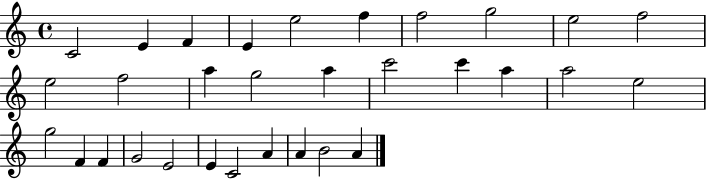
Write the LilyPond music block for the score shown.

{
  \clef treble
  \time 4/4
  \defaultTimeSignature
  \key c \major
  c'2 e'4 f'4 | e'4 e''2 f''4 | f''2 g''2 | e''2 f''2 | \break e''2 f''2 | a''4 g''2 a''4 | c'''2 c'''4 a''4 | a''2 e''2 | \break g''2 f'4 f'4 | g'2 e'2 | e'4 c'2 a'4 | a'4 b'2 a'4 | \break \bar "|."
}